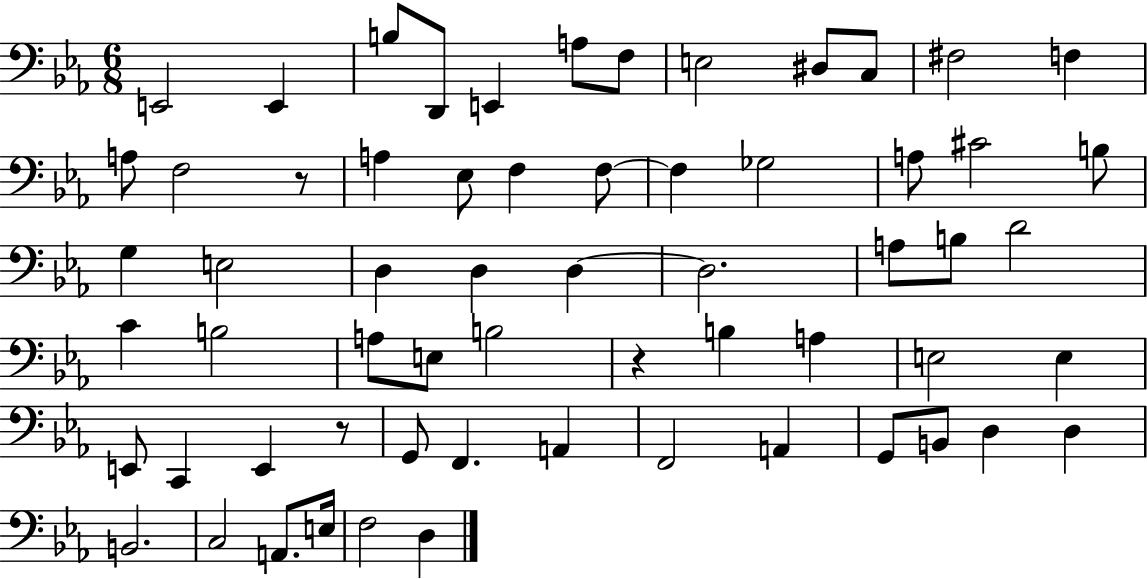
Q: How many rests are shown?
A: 3